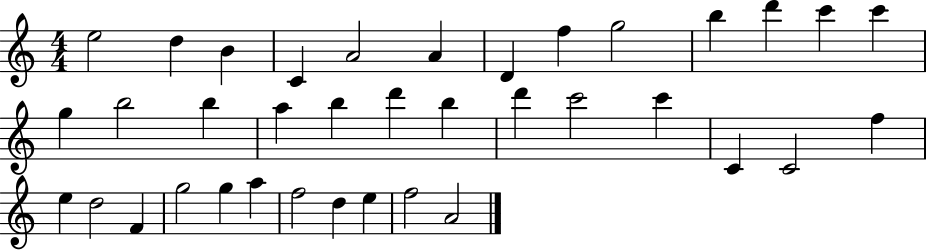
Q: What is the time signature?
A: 4/4